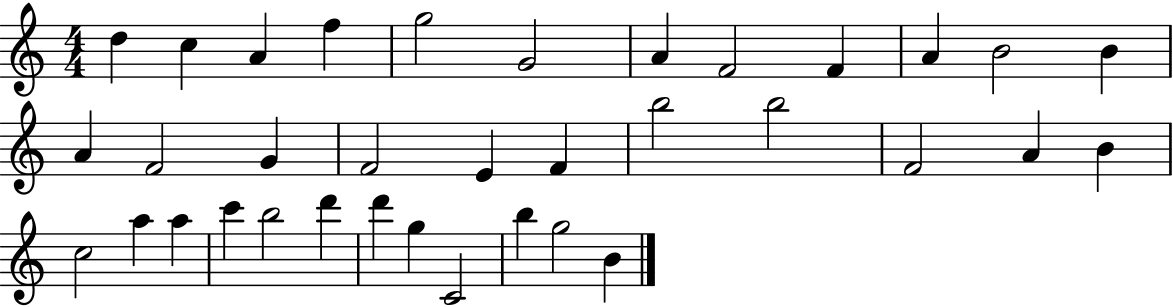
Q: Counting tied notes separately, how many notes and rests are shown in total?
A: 35